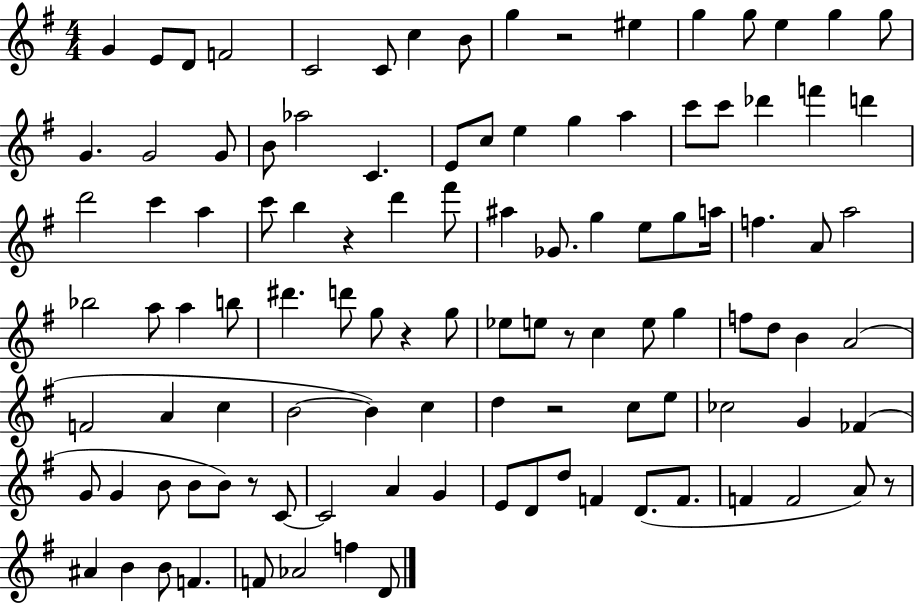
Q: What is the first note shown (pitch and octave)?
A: G4